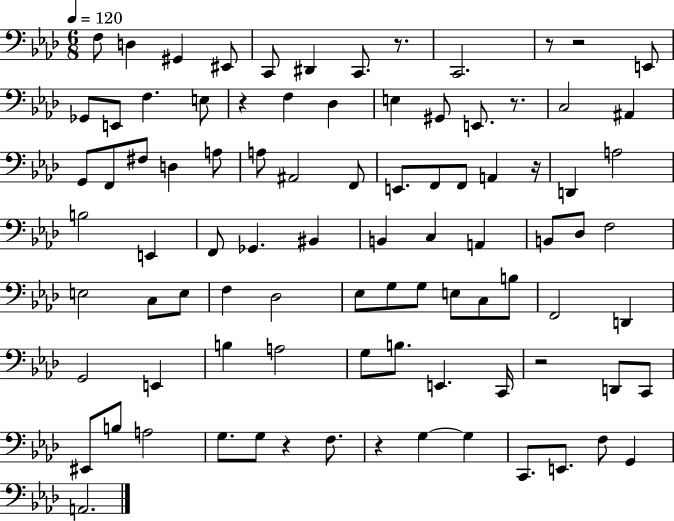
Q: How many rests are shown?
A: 9